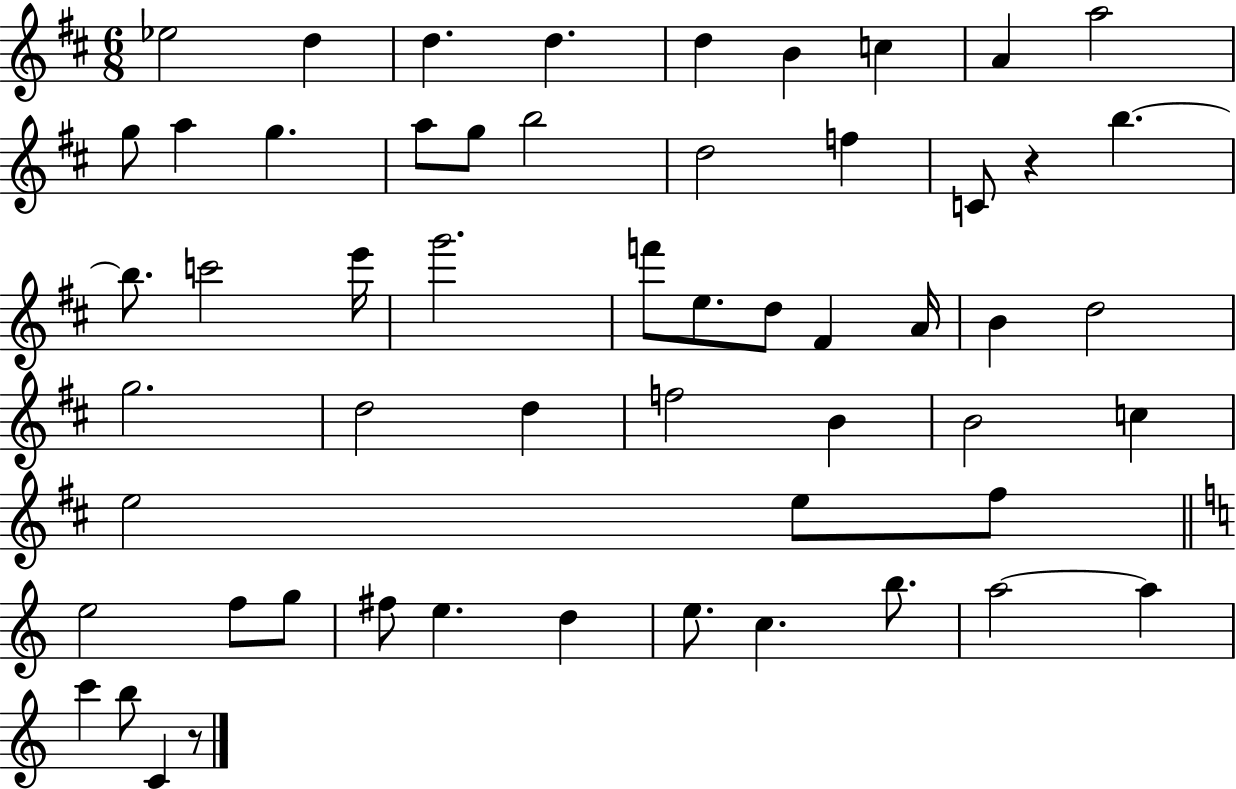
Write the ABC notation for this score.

X:1
T:
M:6/8
L:1/8
K:D
_e4 d2 | d3 d3 | d2 B2 =c2 | A2 a4 |
g a2 g3 | a g b4 | d4 =f2 | =C z2 b3- |
b3/2 =c'4 e'/2 | g'6 | =f' e3/2 d ^F2 A/2 | B2 d4 |
g6 | d4 d2 | =f4 B2 | B4 =c2 |
e4 e f ||
K:C
e4 f g | ^f e3 d2 | e3/2 c3 b3/2 | a4- a2 |
c'2 b C2 z |]